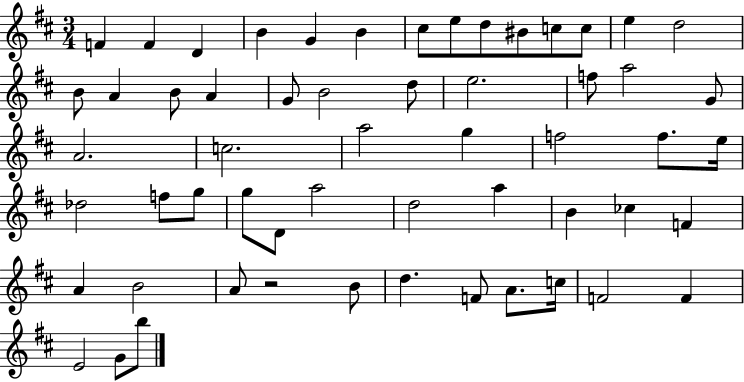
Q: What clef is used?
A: treble